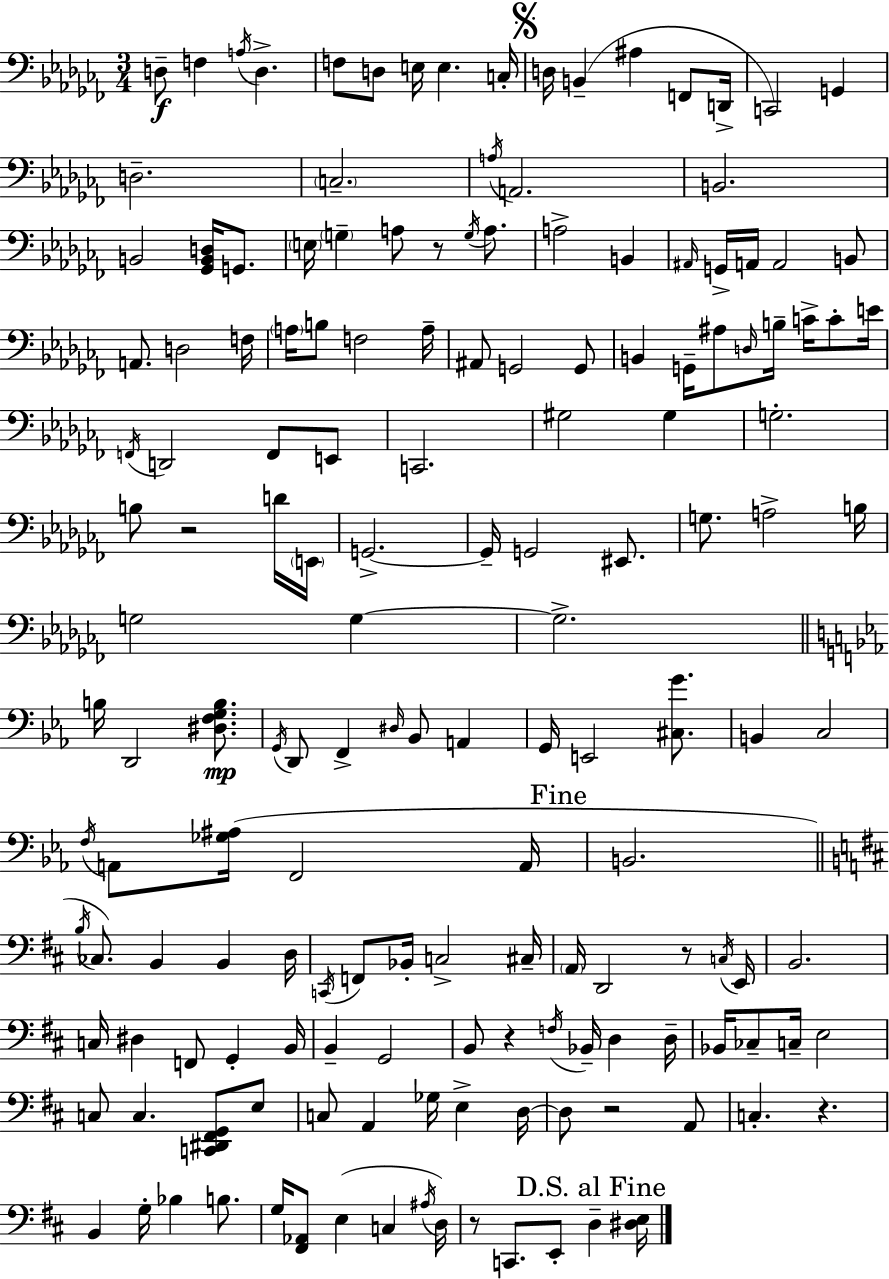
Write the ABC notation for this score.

X:1
T:
M:3/4
L:1/8
K:Abm clef=bass
!f!!tenuto!=D, =F,2 {/=A,/2} !accent!=D,3 | =F, =D, =E,/2 =E,3 .=C,/2 !segno!| =D,/2 (!tenuto!=B,,2 ^A,2 =F,, !accent!=D,,/2 | =C,,4) =G,,2 |
!tenuto!=D,6 | !tenuto!=C,6 | {/=A,/2} =A,,6 | =B,,6 |
=B,,4 [G,,=B,,=D,]/2 =G,,3/2 | =E,/2 !tenuto!=G,2 =A, z {/=G,/2} =A,3/2 | !accent!=A,4 =B,,2 | {^A,,/2} !accent!=G,,/2 =A,,/2 =A,,4 =B,, |
=A,,3/2 =D,4 =F,/2 | =A,/2 =B, =F,4 !tenuto!=A,/2 | ^A,, =G,,4 =G,, | =B,,2 !tenuto!=G,,/2 ^A, {=D,/2} !tenuto!=B,/2 !accent!=C/2 .=C =E/2 |
{/=F,,/2} =D,,4 =F,, =E,, | =C,,6 | ^G,4 ^G,2 | .=G,6 |
=B, z4 =D/2 =E,,/2 | !accent!=G,,6- | !tenuto!=G,,/2 =G,,4 ^E,,3/2 | =G,3/2 !accent!=A,4 =B,/2 |
=G,4 =G,2- | !accent!=G,6 ||
K:Cm clef=bass
=B,/2 D,,4 !mp![^D,F,G,=B,]3/2 | {/G,,/2} D,, !accent!F,,2 {^D,/2} B,, =A,,2 | G,,/2 =E,,4 [^C,G]3/2 | =B,,2 C,4 |
{/F,/2} =A,, ([_G,^A,]/2 F,,4 =A,,/2 "^Fine"| =B,,6 ||
K:Bm clef=bass
{/B,/2} _C,3/2) B,,2 B,,2 D,/2 | {/=C,,/2} =F,, ._B,,/2 !accent!=C,4 !tenuto!^C,/2 | A,,/2 D,,4 z {/=C,/2} E,,/2 | B,,6 |
=C,/2 ^D,2 =F,, .G,,2 B,,/2 | !tenuto!B,,2 G,,4 | B,, z2 {/=F,/2} !tenuto!_B,,/2 D,2 !tenuto!D,/2 | _B,,/2 !tenuto!_C, !tenuto!=C,/2 E,4 |
=C, =C,3 [=C,,^D,,F,,G,,] E, | =C, A,,2 _G,/2 !accent!E,2 D,/2- | D, z4 A,, | .=C,3 z3 |
B,,2 .G,/2 _B,2 =B,3/2 | G,/2 [F,,_A,,] (E,2 =C,2 {/^A,/2} D,/2) | z =C,,3/2 .E,, !tenuto!D,2 [^D,E,]/2 "^D.S. al Fine"|]